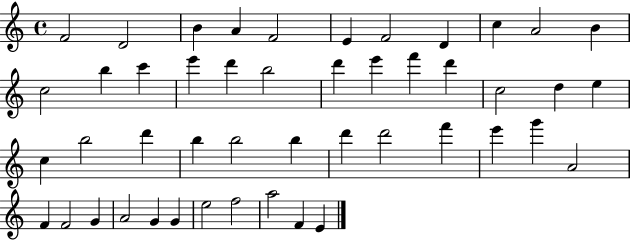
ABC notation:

X:1
T:
M:C
L:1/8
K:C
F4 D4 | B2 A2 F4 | E2 F4 D2 | c2 A4 B2 |
c4 b2 c'2 | e'2 d'2 b4 | d'2 e'2 f'2 d'2 | c4 d2 e2 |
c2 b4 d'2 | b2 b4 b2 | d'2 d'4 f'2 | e'2 g'2 A4 |
F2 F4 G2 | A4 G2 G2 | e4 f4 | a4 F2 E2 |]